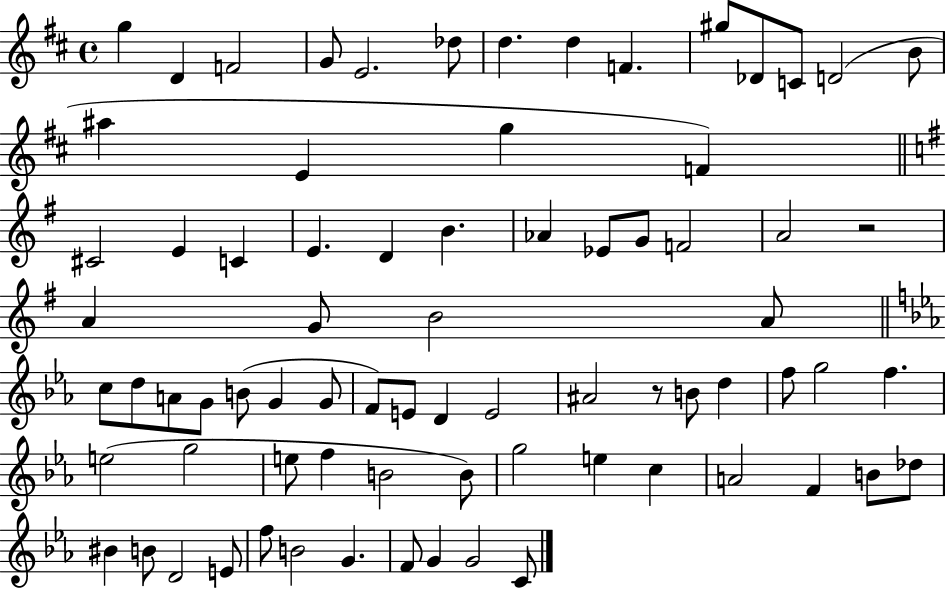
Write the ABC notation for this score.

X:1
T:
M:C
L:1/8
K:D
g2 D2 =F4 | G E6 _d | d3 d2 =F3 | ^g _D =C (=D4 B |
^a2 E2 g2 =F2) ||
K:Em
^C4 E2 =C2 | E3 D2 B3 | _A2 _E G =F4 | A4 z4 |
A2 G B4 A ||
K:Eb
c d =A G (=B G2 G | F) =E D2 =E4 | ^A4 z =B d2 | f g4 f3 |
(=e4 g4 | =e f2 =B4 =B) | g4 =e2 c2 | =A4 F2 =B _d |
^B2 =B D4 =E | f =B4 G3 | F G2 G4 C |]